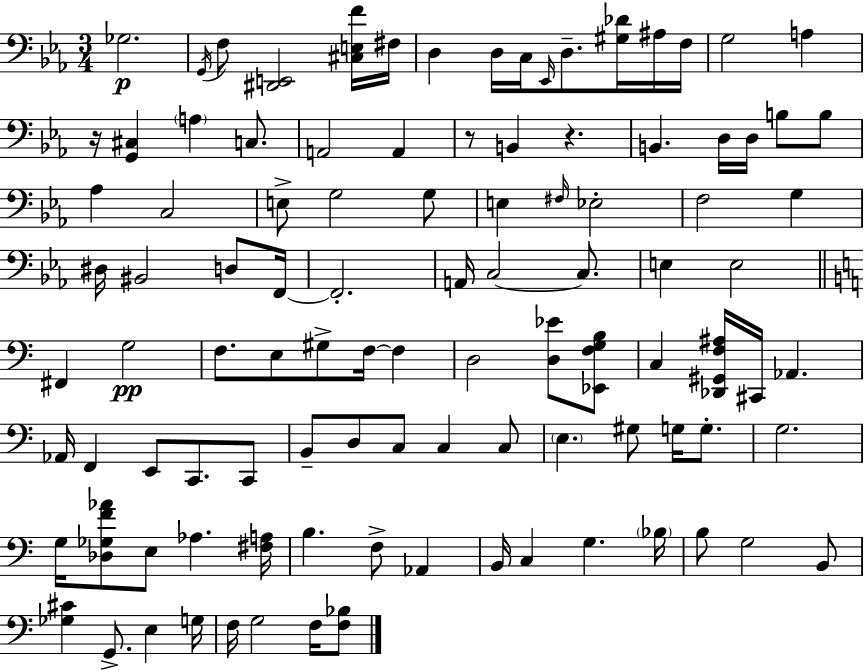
Gb3/h. {G2/s} F3/e [D#2,E2]/h [C#3,E3,F4]/s F#3/s D3/q D3/s C3/s {Eb2/s} D3/e. [G#3,Db4]/s A#3/s F3/s G3/h A3/q R/s [G2,C#3]/q A3/q C3/e. A2/h A2/q R/e B2/q R/q. B2/q. D3/s D3/s B3/e B3/e Ab3/q C3/h E3/e G3/h G3/e E3/q {F#3/s} Eb3/h F3/h G3/q D#3/s B#2/h D3/e F2/s F2/h. A2/s C3/h C3/e. E3/q E3/h F#2/q G3/h F3/e. E3/e G#3/e F3/s F3/q D3/h [D3,Eb4]/e [Eb2,F3,G3,B3]/e C3/q [Db2,G#2,F3,A#3]/s C#2/s Ab2/q. Ab2/s F2/q E2/e C2/e. C2/e B2/e D3/e C3/e C3/q C3/e E3/q. G#3/e G3/s G3/e. G3/h. G3/s [Db3,Gb3,F4,Ab4]/e E3/e Ab3/q. [F#3,A3]/s B3/q. F3/e Ab2/q B2/s C3/q G3/q. Bb3/s B3/e G3/h B2/e [Gb3,C#4]/q G2/e. E3/q G3/s F3/s G3/h F3/s [F3,Bb3]/e